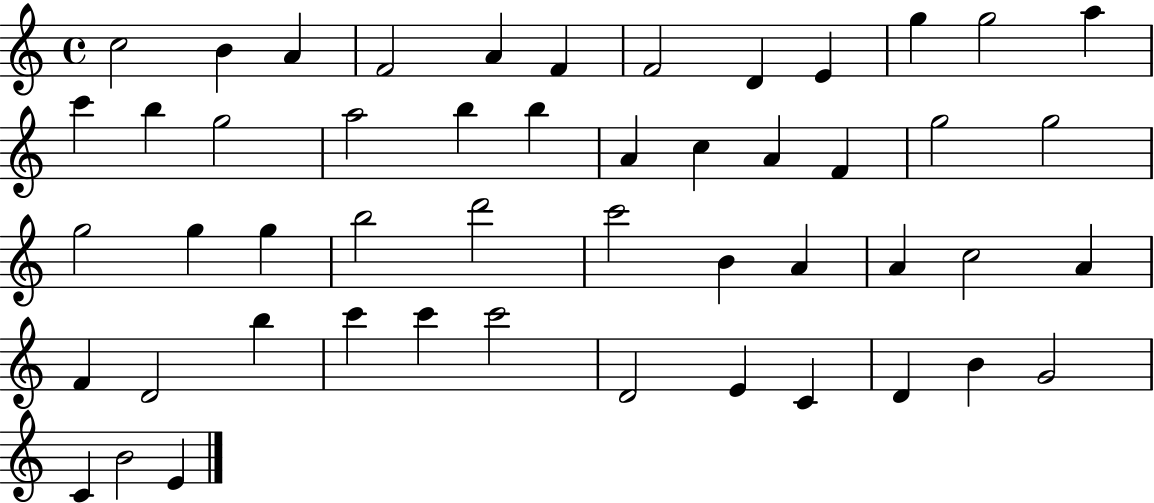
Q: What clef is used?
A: treble